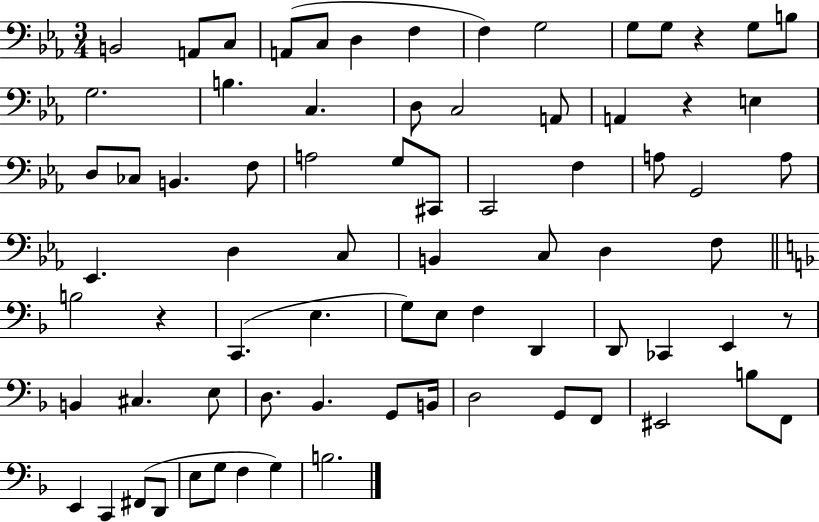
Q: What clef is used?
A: bass